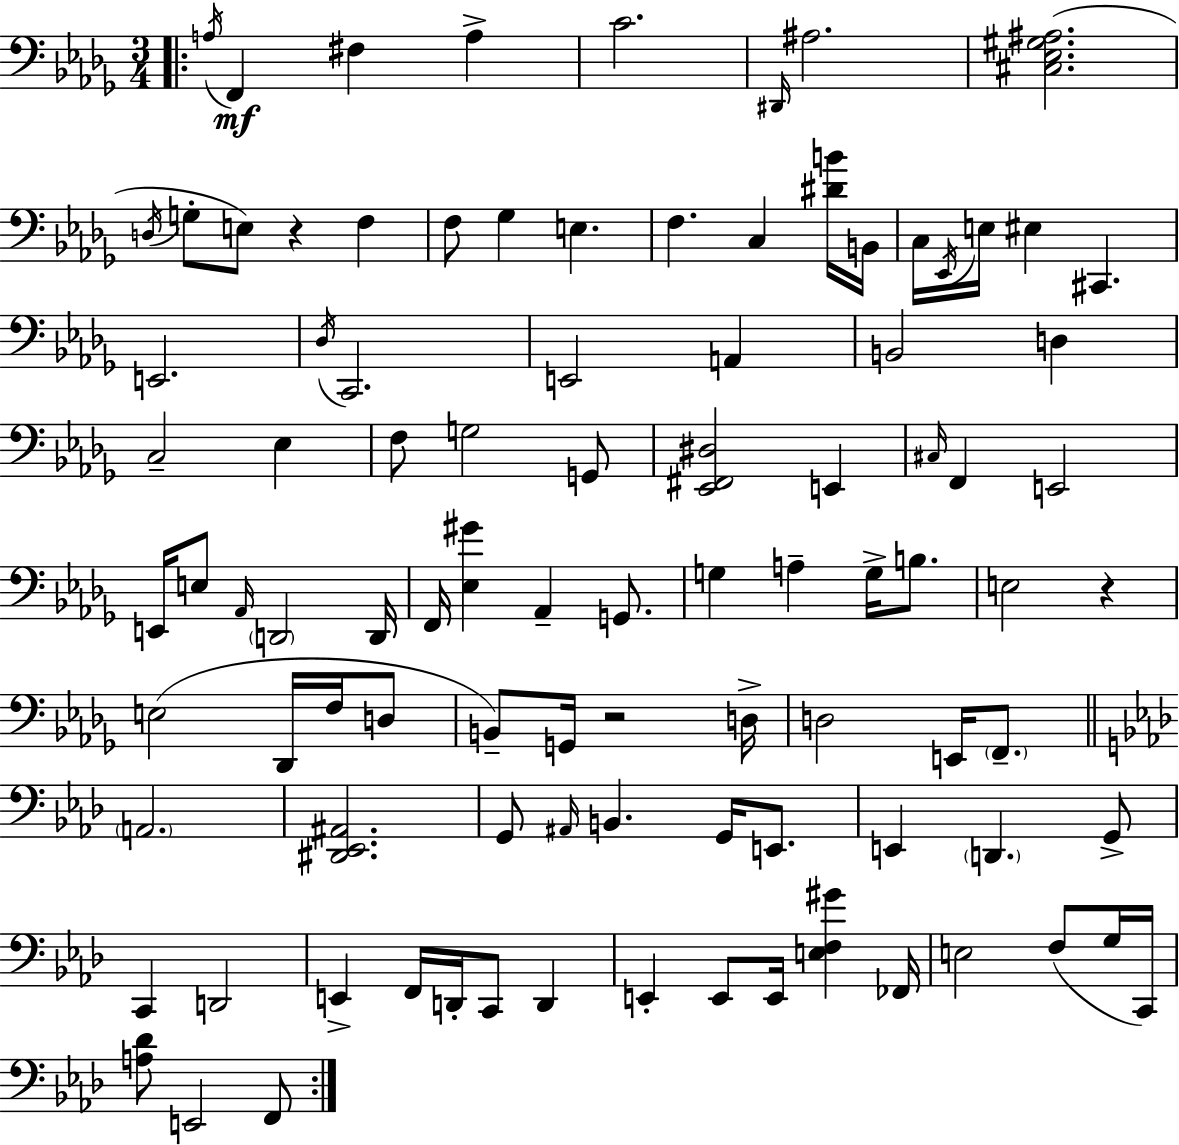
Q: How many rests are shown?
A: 3